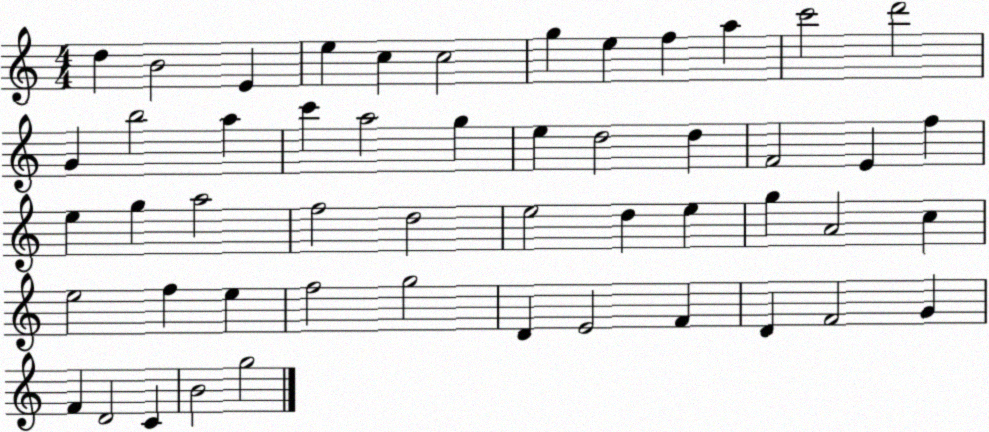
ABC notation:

X:1
T:
M:4/4
L:1/8
K:C
d2 B4 E2 | e2 c2 c4 | g2 e2 f2 a2 | c'4 d'4 |
G2 b4 a2 | c'2 a4 g2 | e2 d4 d2 | F4 E2 f2 |
e2 g2 a4 | f4 d4 | e4 d2 e2 | g2 A4 c2 |
e4 f2 e2 | f4 g4 | D2 E4 F2 | D2 F4 G2 |
F2 D4 C2 | B4 g4 |]